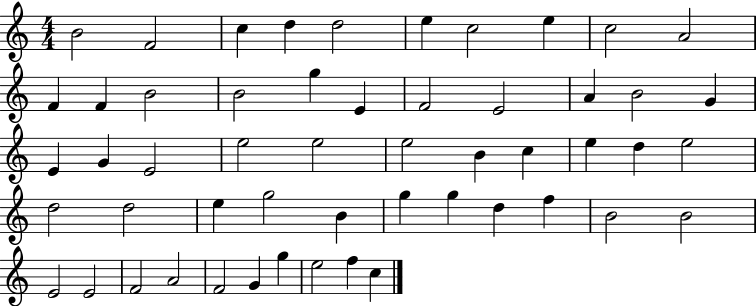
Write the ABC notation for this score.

X:1
T:
M:4/4
L:1/8
K:C
B4 F4 | c2 d2 d4 | e2 c4 e2 | c4 A4 |
F2 F2 B4 | B4 g2 E2 | F4 E4 | A2 B4 G2 |
E2 G2 E4 | e4 e4 | e4 B2 c2 | e2 d2 e4 |
d4 d4 | e2 g4 B2 | g2 g2 d2 f2 | B4 B4 |
E4 E4 | F4 A4 | F4 G2 g2 | e4 f2 c2 |]